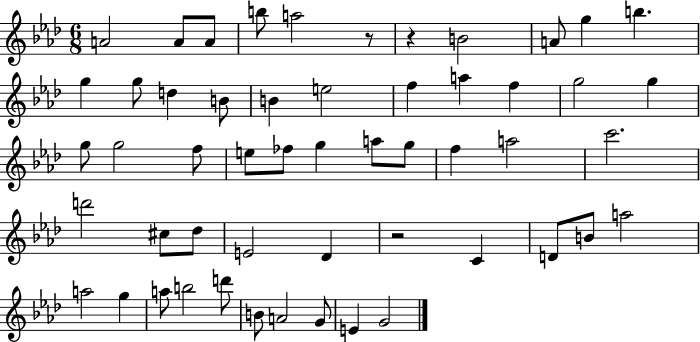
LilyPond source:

{
  \clef treble
  \numericTimeSignature
  \time 6/8
  \key aes \major
  a'2 a'8 a'8 | b''8 a''2 r8 | r4 b'2 | a'8 g''4 b''4. | \break g''4 g''8 d''4 b'8 | b'4 e''2 | f''4 a''4 f''4 | g''2 g''4 | \break g''8 g''2 f''8 | e''8 fes''8 g''4 a''8 g''8 | f''4 a''2 | c'''2. | \break d'''2 cis''8 des''8 | e'2 des'4 | r2 c'4 | d'8 b'8 a''2 | \break a''2 g''4 | a''8 b''2 d'''8 | b'8 a'2 g'8 | e'4 g'2 | \break \bar "|."
}